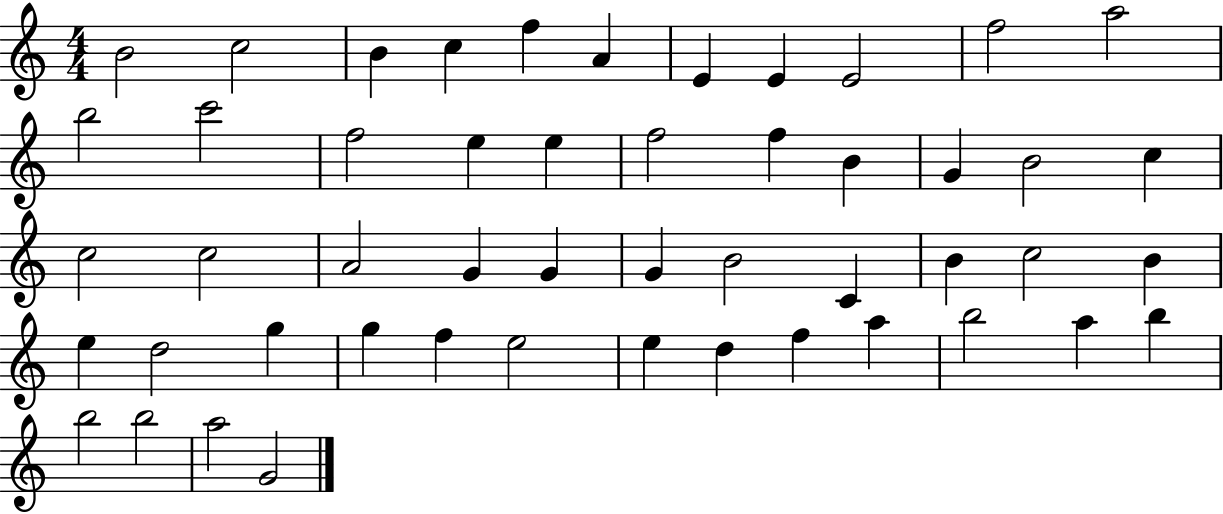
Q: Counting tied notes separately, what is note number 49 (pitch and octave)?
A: A5